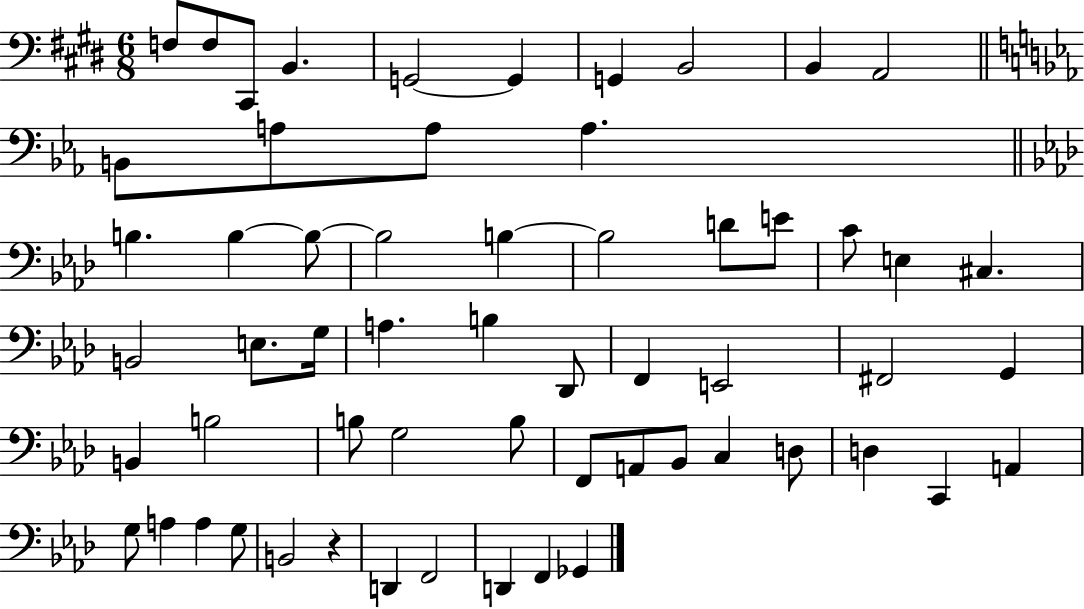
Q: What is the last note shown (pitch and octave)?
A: Gb2